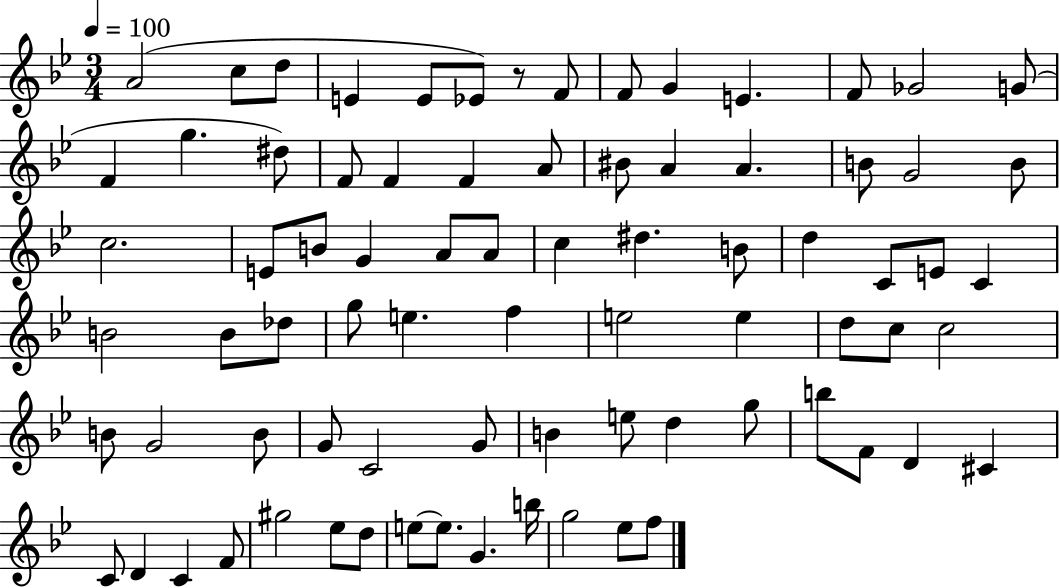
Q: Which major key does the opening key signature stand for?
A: Bb major